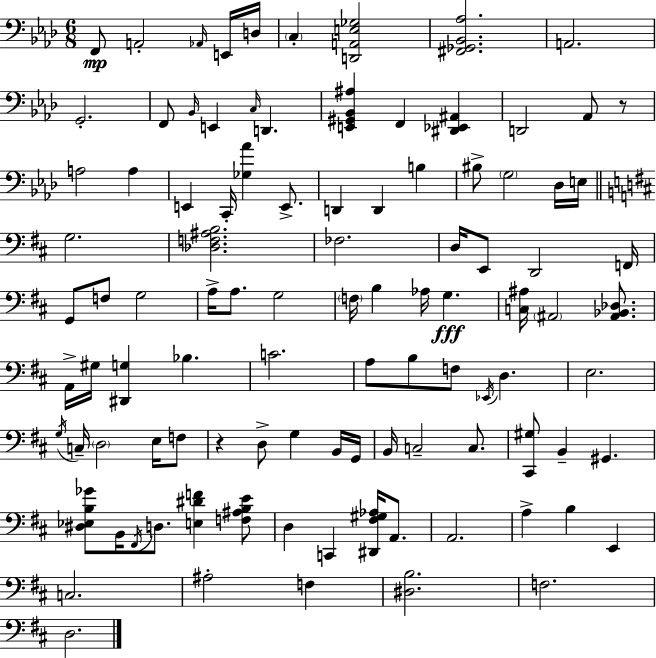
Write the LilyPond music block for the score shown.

{
  \clef bass
  \numericTimeSignature
  \time 6/8
  \key aes \major
  f,8\mp a,2-. \grace { aes,16 } e,16 d16 | \parenthesize c4-. <d, a, e ges>2 | <fis, ges, bes, aes>2. | a,2. | \break g,2.-. | f,8 \grace { bes,16 } e,4 \grace { c16 } d,4. | <e, gis, bes, ais>4 f,4 <dis, ees, ais,>4 | d,2 aes,8 r8 | \break a2 a4 | e,4 c,16-. <ges aes'>4 e,8.-> | d,4 d,4 b4 | bis8-> \parenthesize g2 des16 e16 | \break \bar "||" \break \key d \major g2. | <des f ais b>2. | fes2. | d16 e,8 d,2 f,16 | \break g,8 f8 g2 | a16-> a8. g2 | \parenthesize f16 b4 aes16 g4.\fff | <c ais>16 \parenthesize ais,2 <ais, bes, des>8. | \break a,16-> gis16 <dis, g>4 bes4. | c'2. | a8 b8 f8 \acciaccatura { ees,16 } d4. | e2. | \break \acciaccatura { g16 } c16-- \parenthesize d2 e16 f8 | r4 d8-> g4 b,16 g,16 | b,16 c2-- c8. | <cis, gis>8 b,4-- gis,4. | \break <dis ees b ges'>8 b,16 \acciaccatura { fis,16 } d8. <e dis' f'>4 <f ais b e'>8 | d4 c,4 <dis, fis gis aes>16 a,8. | a,2. | a4-> b4 e,4 | \break c2. | ais2-. f4 | <dis b>2. | f2. | \break d2. | \bar "|."
}